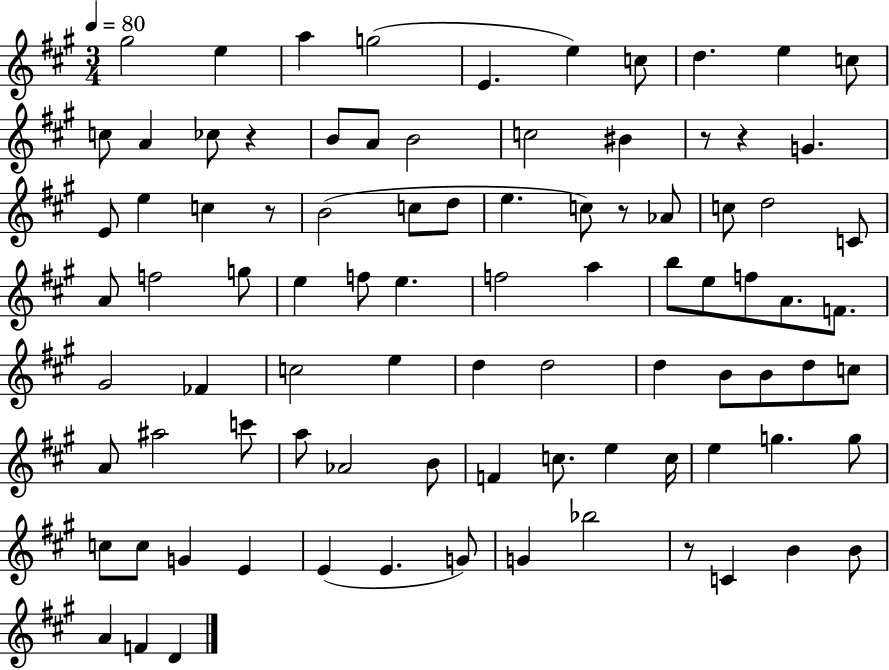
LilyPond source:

{
  \clef treble
  \numericTimeSignature
  \time 3/4
  \key a \major
  \tempo 4 = 80
  gis''2 e''4 | a''4 g''2( | e'4. e''4) c''8 | d''4. e''4 c''8 | \break c''8 a'4 ces''8 r4 | b'8 a'8 b'2 | c''2 bis'4 | r8 r4 g'4. | \break e'8 e''4 c''4 r8 | b'2( c''8 d''8 | e''4. c''8) r8 aes'8 | c''8 d''2 c'8 | \break a'8 f''2 g''8 | e''4 f''8 e''4. | f''2 a''4 | b''8 e''8 f''8 a'8. f'8. | \break gis'2 fes'4 | c''2 e''4 | d''4 d''2 | d''4 b'8 b'8 d''8 c''8 | \break a'8 ais''2 c'''8 | a''8 aes'2 b'8 | f'4 c''8. e''4 c''16 | e''4 g''4. g''8 | \break c''8 c''8 g'4 e'4 | e'4( e'4. g'8) | g'4 bes''2 | r8 c'4 b'4 b'8 | \break a'4 f'4 d'4 | \bar "|."
}